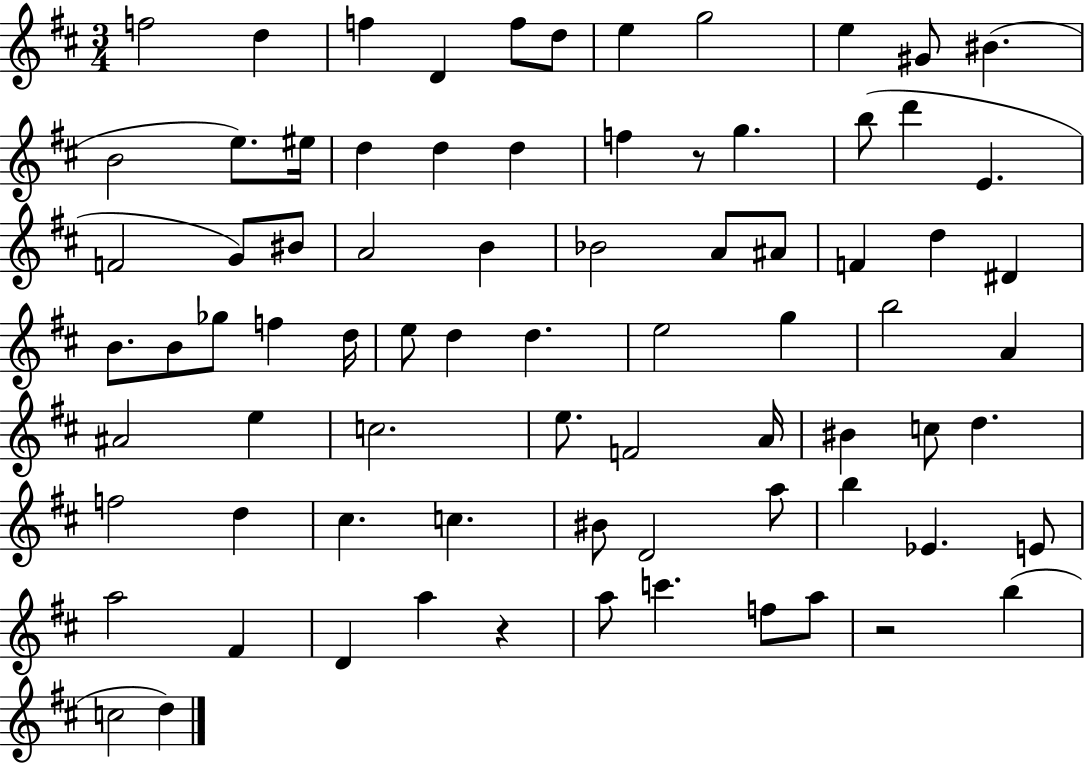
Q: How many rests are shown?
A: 3